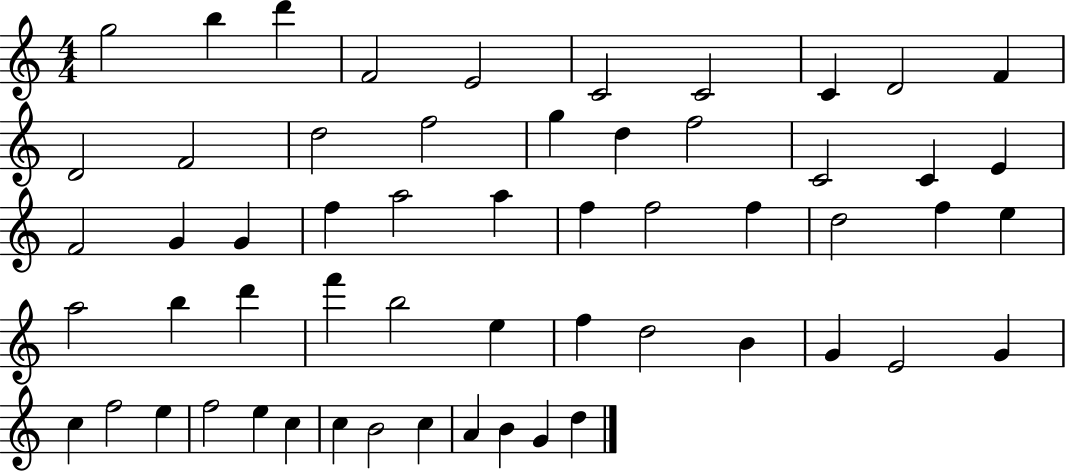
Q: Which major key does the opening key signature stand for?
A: C major